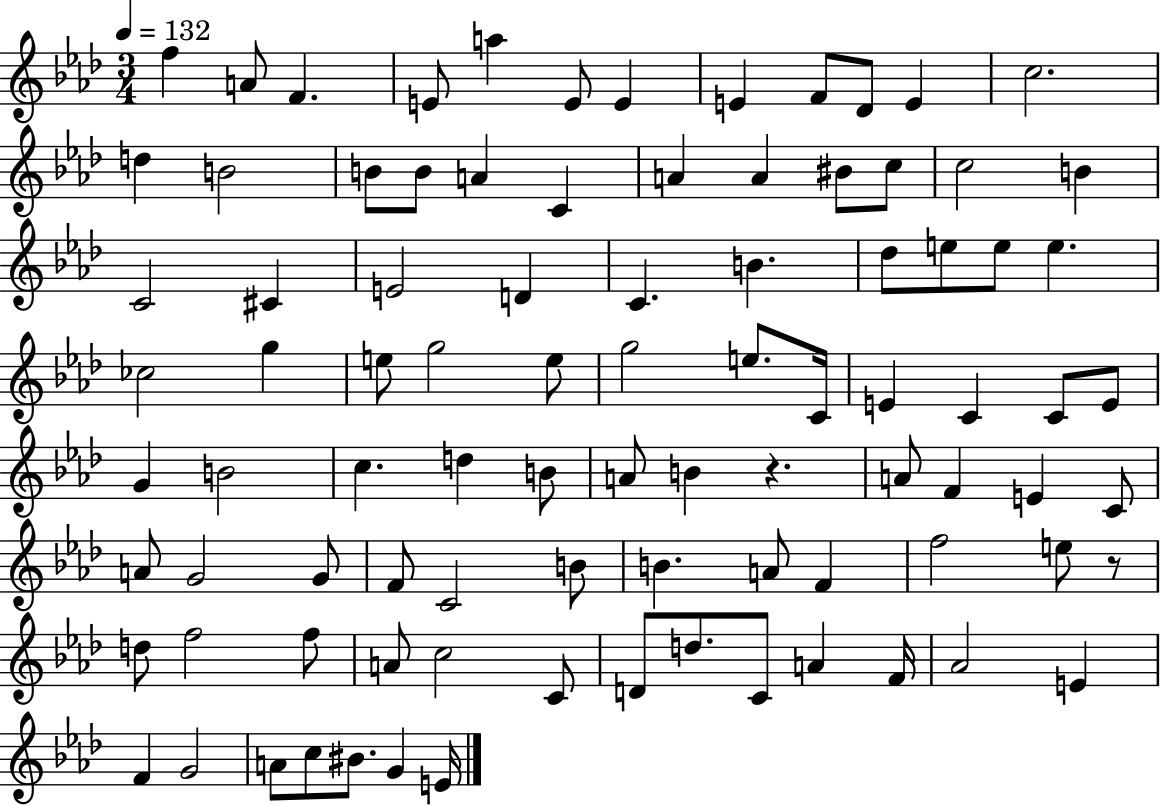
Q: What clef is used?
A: treble